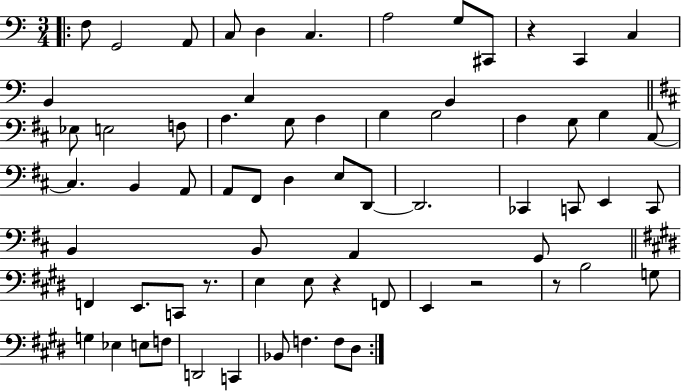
{
  \clef bass
  \numericTimeSignature
  \time 3/4
  \key c \major
  \repeat volta 2 { \bar ".|:" f8 g,2 a,8 | c8 d4 c4. | a2 g8 cis,8 | r4 c,4 c4 | \break b,4 c4 b,4 | \bar "||" \break \key d \major ees8 e2 f8 | a4. g8 a4 | b4 b2 | a4 g8 b4 cis8~ | \break cis4. b,4 a,8 | a,8 fis,8 d4 e8 d,8~ | d,2. | ces,4 c,8 e,4 c,8 | \break b,4 b,8 a,4 g,8 | \bar "||" \break \key e \major f,4 e,8. c,8 r8. | e4 e8 r4 f,8 | e,4 r2 | r8 b2 g8 | \break g4 ees4 e8 f8 | d,2 c,4 | bes,8 f4. f8 dis8 | }
}